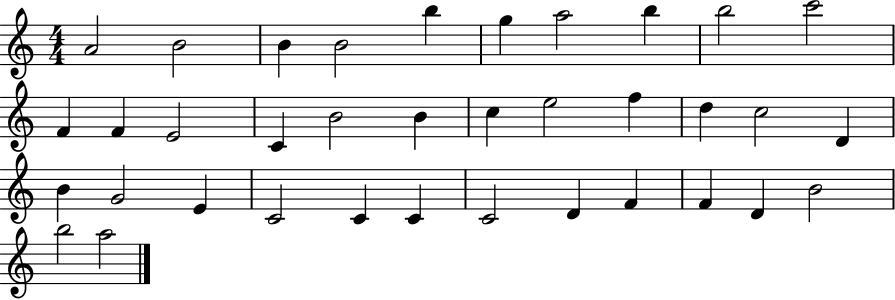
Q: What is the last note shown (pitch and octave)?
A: A5